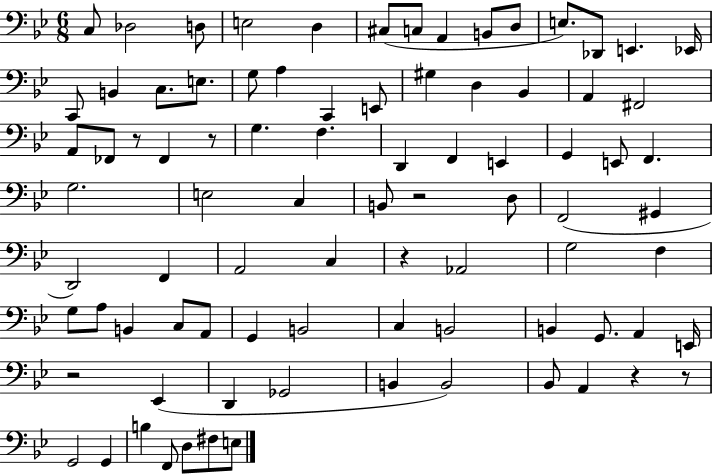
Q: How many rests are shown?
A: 7